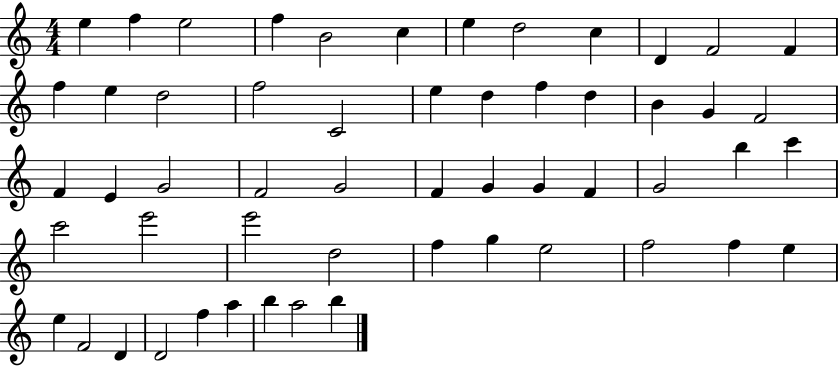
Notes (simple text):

E5/q F5/q E5/h F5/q B4/h C5/q E5/q D5/h C5/q D4/q F4/h F4/q F5/q E5/q D5/h F5/h C4/h E5/q D5/q F5/q D5/q B4/q G4/q F4/h F4/q E4/q G4/h F4/h G4/h F4/q G4/q G4/q F4/q G4/h B5/q C6/q C6/h E6/h E6/h D5/h F5/q G5/q E5/h F5/h F5/q E5/q E5/q F4/h D4/q D4/h F5/q A5/q B5/q A5/h B5/q